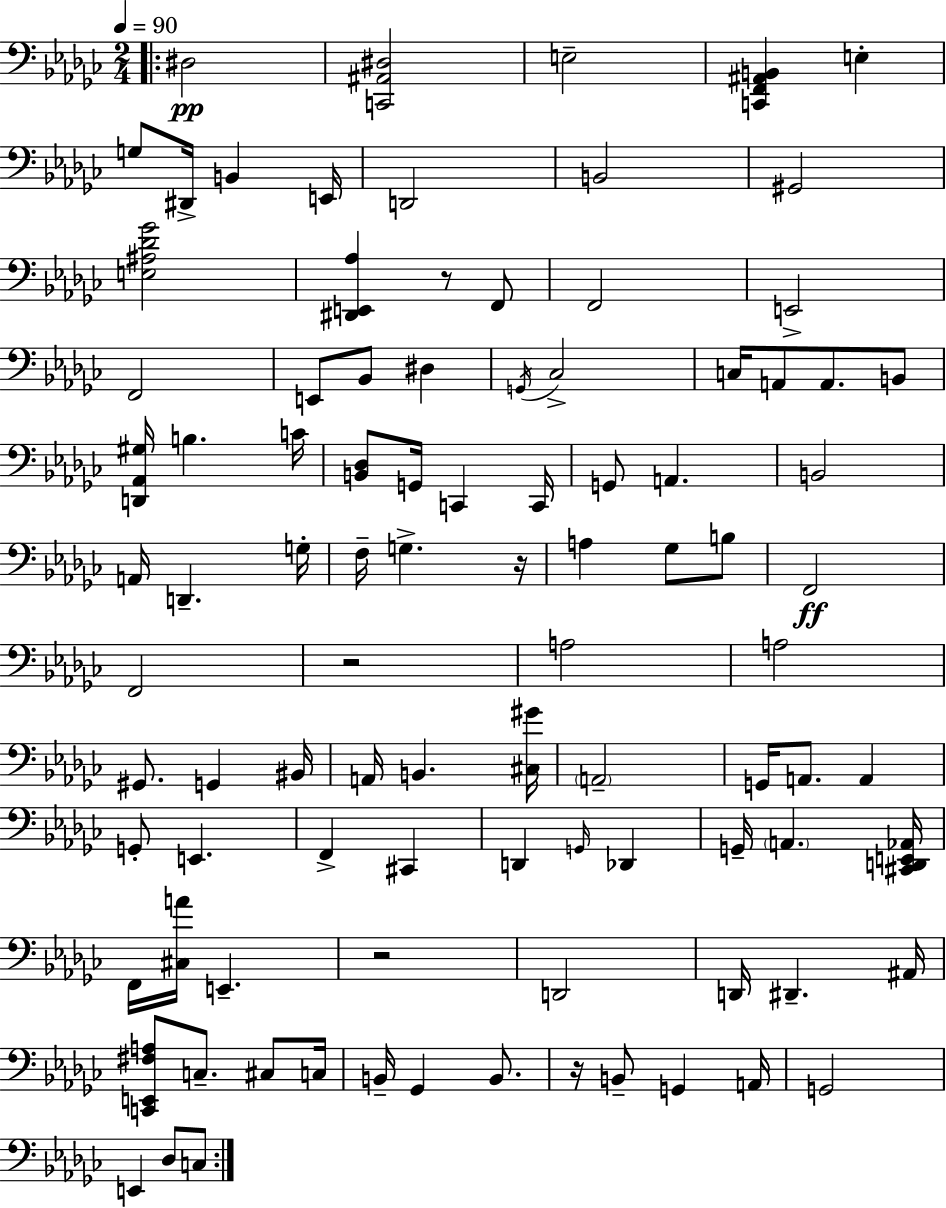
X:1
T:
M:2/4
L:1/8
Q:1/4=90
K:Ebm clef=bass
|: !pp!^D,4 | [=C,,^A,,^D,]4 | !tenuto!=E,4 | [=C,,F,,^A,,=B,,]2 .=E,2 |
=G, !accent!^D,,/2 =B,,2 =E,,/2 | =D,,4 | =B,,4 | ^G,,4 |
[=E,^A,DG]4 | [^D,,=E,,A,]2 z F,, | F,,4 | !accent!=E,,4 |
F,,4 | =E,, B,, ^D,2 | {/=G,,/2} !accent!C,4 | =C,/2 =A,, =A,,3/2 =B,, |
[=D,,A,,^G,]/2 =B,3 =C/2 | [=B,,D,] =G,,/2 =C,,2 =C,,/2 | =G,, =A,,3 | =B,,4 |
=A,,/2 !tenuto!=D,,3 .=G,/2 | !tenuto!F,/2 !accent!=G,3 z/2 | =A,2 G, =B, | !ff!F,,4 |
F,,4 | z4 | =A,4 | =A,4 |
^G,,3/2 =G,,2 ^B,,/2 | =A,,/2 =B,,3 [^C,^G]/2 | !tenuto!=A,,4 | =G,,/2 =A,,3/2 =A,,2 |
.=G,, =E,,3 | !accent!F,,2 ^C,,2 | =D,,2 {=G,,/2} _D,,2 | !tenuto!=G,,/2 =A,,3 [^C,,=D,,=E,,_A,,]/2 |
F,,/2 [^C,=A]/2 !tenuto!=E,,3 | z4 | =D,,4 | =D,,/2 !tenuto!^D,,3 ^A,,/2 |
[=C,,=E,,^F,=A,] !tenuto!=C,3/2 ^C, =C,/2 | !tenuto!=B,,/2 G,,2 =B,,3/2 | z/2 !tenuto!=B,, =G,,2 =A,,/2 | =G,,4 |
=E,,2 D, =C, :|